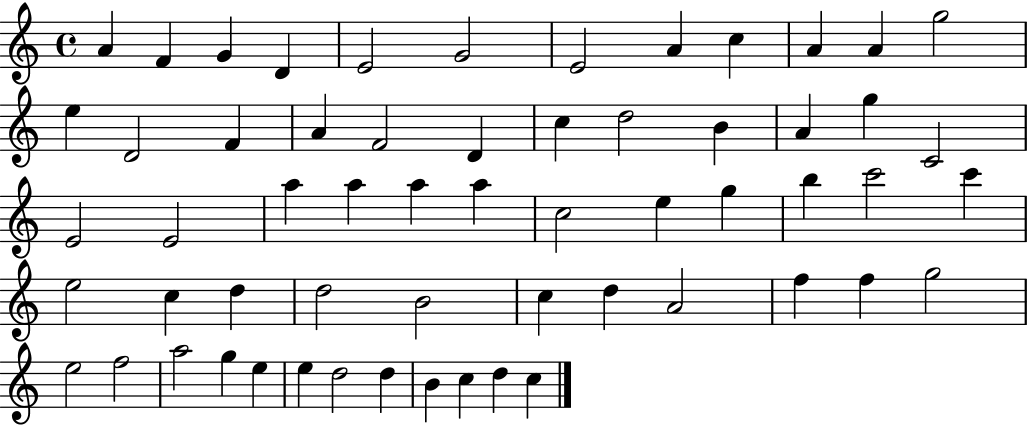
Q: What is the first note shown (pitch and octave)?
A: A4